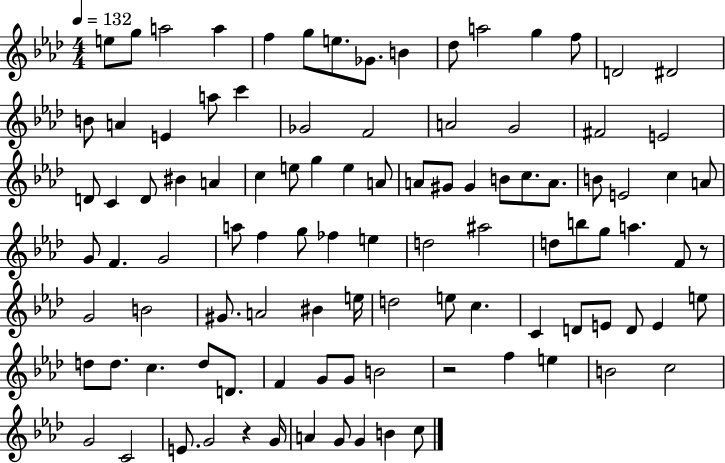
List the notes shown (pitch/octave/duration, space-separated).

E5/e G5/e A5/h A5/q F5/q G5/e E5/e. Gb4/e. B4/q Db5/e A5/h G5/q F5/e D4/h D#4/h B4/e A4/q E4/q A5/e C6/q Gb4/h F4/h A4/h G4/h F#4/h E4/h D4/e C4/q D4/e B#4/q A4/q C5/q E5/e G5/q E5/q A4/e A4/e G#4/e G#4/q B4/e C5/e. A4/e. B4/e E4/h C5/q A4/e G4/e F4/q. G4/h A5/e F5/q G5/e Fb5/q E5/q D5/h A#5/h D5/e B5/e G5/e A5/q. F4/e R/e G4/h B4/h G#4/e. A4/h B#4/q E5/s D5/h E5/e C5/q. C4/q D4/e E4/e D4/e E4/q E5/e D5/e D5/e. C5/q. D5/e D4/e. F4/q G4/e G4/e B4/h R/h F5/q E5/q B4/h C5/h G4/h C4/h E4/e. G4/h R/q G4/s A4/q G4/e G4/q B4/q C5/e